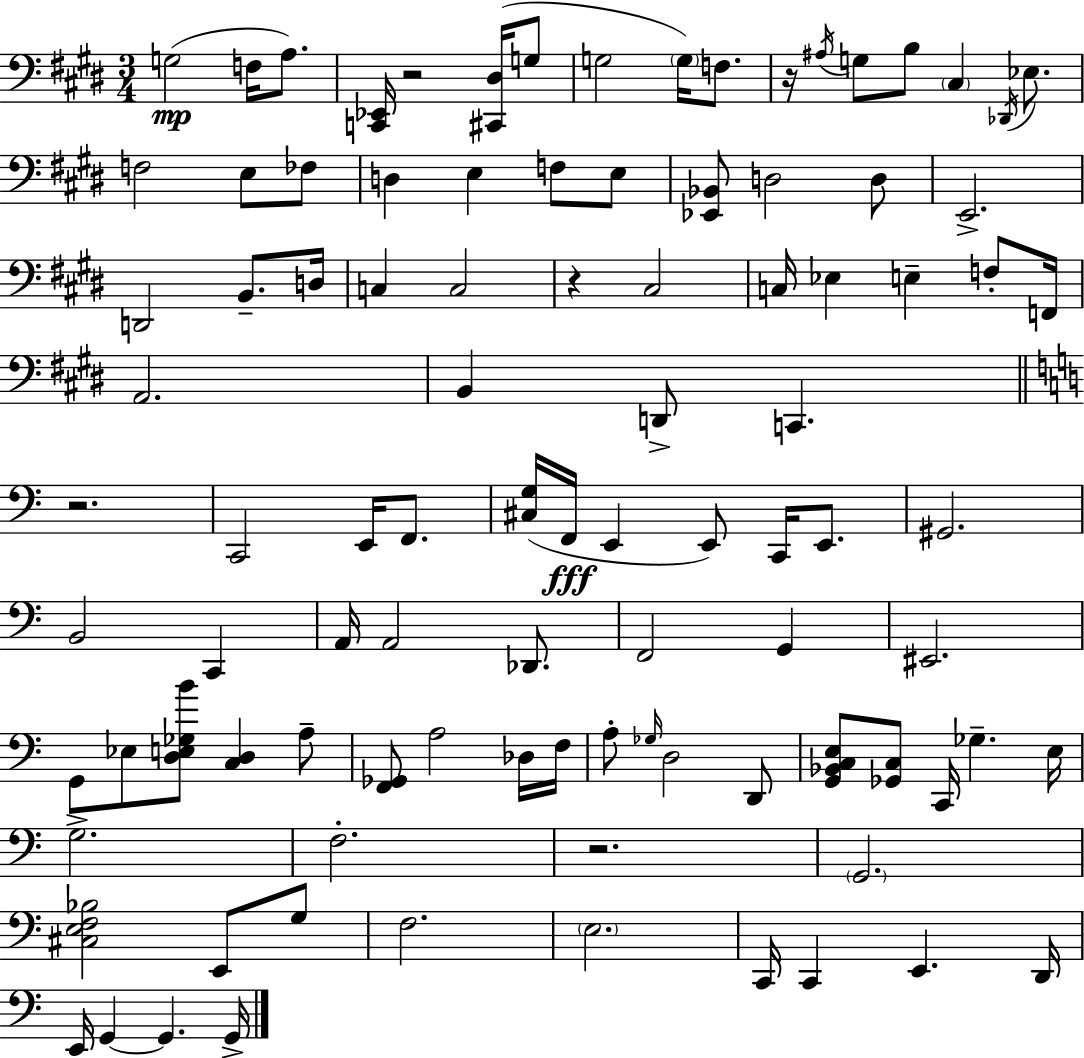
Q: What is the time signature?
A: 3/4